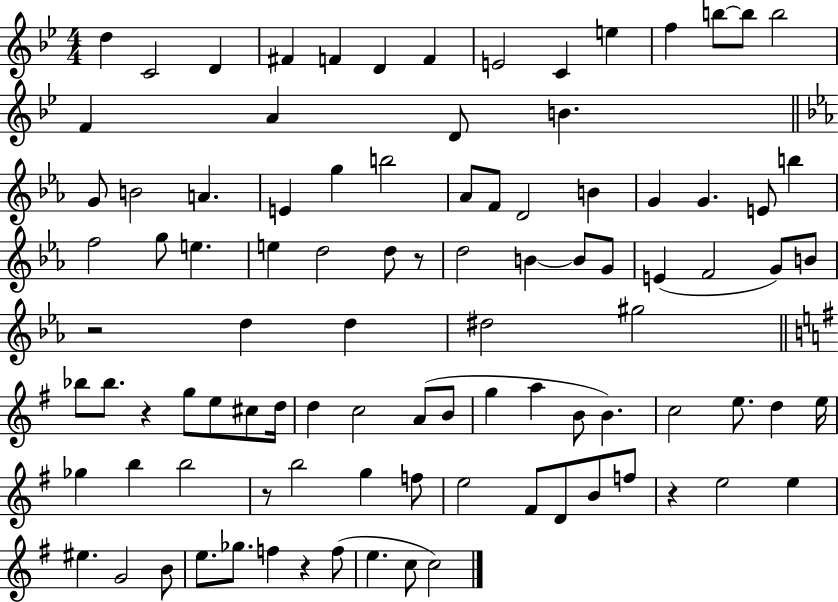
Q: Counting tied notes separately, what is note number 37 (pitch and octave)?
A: D5